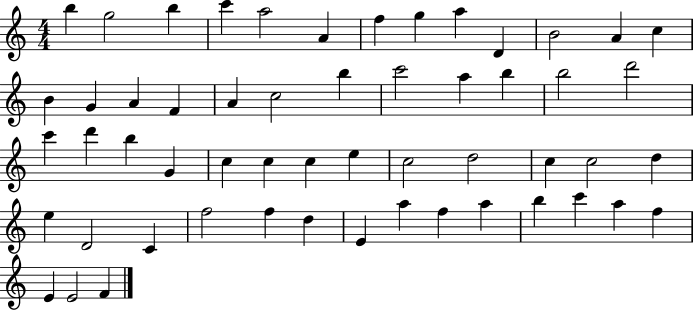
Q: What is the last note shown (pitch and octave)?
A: F4